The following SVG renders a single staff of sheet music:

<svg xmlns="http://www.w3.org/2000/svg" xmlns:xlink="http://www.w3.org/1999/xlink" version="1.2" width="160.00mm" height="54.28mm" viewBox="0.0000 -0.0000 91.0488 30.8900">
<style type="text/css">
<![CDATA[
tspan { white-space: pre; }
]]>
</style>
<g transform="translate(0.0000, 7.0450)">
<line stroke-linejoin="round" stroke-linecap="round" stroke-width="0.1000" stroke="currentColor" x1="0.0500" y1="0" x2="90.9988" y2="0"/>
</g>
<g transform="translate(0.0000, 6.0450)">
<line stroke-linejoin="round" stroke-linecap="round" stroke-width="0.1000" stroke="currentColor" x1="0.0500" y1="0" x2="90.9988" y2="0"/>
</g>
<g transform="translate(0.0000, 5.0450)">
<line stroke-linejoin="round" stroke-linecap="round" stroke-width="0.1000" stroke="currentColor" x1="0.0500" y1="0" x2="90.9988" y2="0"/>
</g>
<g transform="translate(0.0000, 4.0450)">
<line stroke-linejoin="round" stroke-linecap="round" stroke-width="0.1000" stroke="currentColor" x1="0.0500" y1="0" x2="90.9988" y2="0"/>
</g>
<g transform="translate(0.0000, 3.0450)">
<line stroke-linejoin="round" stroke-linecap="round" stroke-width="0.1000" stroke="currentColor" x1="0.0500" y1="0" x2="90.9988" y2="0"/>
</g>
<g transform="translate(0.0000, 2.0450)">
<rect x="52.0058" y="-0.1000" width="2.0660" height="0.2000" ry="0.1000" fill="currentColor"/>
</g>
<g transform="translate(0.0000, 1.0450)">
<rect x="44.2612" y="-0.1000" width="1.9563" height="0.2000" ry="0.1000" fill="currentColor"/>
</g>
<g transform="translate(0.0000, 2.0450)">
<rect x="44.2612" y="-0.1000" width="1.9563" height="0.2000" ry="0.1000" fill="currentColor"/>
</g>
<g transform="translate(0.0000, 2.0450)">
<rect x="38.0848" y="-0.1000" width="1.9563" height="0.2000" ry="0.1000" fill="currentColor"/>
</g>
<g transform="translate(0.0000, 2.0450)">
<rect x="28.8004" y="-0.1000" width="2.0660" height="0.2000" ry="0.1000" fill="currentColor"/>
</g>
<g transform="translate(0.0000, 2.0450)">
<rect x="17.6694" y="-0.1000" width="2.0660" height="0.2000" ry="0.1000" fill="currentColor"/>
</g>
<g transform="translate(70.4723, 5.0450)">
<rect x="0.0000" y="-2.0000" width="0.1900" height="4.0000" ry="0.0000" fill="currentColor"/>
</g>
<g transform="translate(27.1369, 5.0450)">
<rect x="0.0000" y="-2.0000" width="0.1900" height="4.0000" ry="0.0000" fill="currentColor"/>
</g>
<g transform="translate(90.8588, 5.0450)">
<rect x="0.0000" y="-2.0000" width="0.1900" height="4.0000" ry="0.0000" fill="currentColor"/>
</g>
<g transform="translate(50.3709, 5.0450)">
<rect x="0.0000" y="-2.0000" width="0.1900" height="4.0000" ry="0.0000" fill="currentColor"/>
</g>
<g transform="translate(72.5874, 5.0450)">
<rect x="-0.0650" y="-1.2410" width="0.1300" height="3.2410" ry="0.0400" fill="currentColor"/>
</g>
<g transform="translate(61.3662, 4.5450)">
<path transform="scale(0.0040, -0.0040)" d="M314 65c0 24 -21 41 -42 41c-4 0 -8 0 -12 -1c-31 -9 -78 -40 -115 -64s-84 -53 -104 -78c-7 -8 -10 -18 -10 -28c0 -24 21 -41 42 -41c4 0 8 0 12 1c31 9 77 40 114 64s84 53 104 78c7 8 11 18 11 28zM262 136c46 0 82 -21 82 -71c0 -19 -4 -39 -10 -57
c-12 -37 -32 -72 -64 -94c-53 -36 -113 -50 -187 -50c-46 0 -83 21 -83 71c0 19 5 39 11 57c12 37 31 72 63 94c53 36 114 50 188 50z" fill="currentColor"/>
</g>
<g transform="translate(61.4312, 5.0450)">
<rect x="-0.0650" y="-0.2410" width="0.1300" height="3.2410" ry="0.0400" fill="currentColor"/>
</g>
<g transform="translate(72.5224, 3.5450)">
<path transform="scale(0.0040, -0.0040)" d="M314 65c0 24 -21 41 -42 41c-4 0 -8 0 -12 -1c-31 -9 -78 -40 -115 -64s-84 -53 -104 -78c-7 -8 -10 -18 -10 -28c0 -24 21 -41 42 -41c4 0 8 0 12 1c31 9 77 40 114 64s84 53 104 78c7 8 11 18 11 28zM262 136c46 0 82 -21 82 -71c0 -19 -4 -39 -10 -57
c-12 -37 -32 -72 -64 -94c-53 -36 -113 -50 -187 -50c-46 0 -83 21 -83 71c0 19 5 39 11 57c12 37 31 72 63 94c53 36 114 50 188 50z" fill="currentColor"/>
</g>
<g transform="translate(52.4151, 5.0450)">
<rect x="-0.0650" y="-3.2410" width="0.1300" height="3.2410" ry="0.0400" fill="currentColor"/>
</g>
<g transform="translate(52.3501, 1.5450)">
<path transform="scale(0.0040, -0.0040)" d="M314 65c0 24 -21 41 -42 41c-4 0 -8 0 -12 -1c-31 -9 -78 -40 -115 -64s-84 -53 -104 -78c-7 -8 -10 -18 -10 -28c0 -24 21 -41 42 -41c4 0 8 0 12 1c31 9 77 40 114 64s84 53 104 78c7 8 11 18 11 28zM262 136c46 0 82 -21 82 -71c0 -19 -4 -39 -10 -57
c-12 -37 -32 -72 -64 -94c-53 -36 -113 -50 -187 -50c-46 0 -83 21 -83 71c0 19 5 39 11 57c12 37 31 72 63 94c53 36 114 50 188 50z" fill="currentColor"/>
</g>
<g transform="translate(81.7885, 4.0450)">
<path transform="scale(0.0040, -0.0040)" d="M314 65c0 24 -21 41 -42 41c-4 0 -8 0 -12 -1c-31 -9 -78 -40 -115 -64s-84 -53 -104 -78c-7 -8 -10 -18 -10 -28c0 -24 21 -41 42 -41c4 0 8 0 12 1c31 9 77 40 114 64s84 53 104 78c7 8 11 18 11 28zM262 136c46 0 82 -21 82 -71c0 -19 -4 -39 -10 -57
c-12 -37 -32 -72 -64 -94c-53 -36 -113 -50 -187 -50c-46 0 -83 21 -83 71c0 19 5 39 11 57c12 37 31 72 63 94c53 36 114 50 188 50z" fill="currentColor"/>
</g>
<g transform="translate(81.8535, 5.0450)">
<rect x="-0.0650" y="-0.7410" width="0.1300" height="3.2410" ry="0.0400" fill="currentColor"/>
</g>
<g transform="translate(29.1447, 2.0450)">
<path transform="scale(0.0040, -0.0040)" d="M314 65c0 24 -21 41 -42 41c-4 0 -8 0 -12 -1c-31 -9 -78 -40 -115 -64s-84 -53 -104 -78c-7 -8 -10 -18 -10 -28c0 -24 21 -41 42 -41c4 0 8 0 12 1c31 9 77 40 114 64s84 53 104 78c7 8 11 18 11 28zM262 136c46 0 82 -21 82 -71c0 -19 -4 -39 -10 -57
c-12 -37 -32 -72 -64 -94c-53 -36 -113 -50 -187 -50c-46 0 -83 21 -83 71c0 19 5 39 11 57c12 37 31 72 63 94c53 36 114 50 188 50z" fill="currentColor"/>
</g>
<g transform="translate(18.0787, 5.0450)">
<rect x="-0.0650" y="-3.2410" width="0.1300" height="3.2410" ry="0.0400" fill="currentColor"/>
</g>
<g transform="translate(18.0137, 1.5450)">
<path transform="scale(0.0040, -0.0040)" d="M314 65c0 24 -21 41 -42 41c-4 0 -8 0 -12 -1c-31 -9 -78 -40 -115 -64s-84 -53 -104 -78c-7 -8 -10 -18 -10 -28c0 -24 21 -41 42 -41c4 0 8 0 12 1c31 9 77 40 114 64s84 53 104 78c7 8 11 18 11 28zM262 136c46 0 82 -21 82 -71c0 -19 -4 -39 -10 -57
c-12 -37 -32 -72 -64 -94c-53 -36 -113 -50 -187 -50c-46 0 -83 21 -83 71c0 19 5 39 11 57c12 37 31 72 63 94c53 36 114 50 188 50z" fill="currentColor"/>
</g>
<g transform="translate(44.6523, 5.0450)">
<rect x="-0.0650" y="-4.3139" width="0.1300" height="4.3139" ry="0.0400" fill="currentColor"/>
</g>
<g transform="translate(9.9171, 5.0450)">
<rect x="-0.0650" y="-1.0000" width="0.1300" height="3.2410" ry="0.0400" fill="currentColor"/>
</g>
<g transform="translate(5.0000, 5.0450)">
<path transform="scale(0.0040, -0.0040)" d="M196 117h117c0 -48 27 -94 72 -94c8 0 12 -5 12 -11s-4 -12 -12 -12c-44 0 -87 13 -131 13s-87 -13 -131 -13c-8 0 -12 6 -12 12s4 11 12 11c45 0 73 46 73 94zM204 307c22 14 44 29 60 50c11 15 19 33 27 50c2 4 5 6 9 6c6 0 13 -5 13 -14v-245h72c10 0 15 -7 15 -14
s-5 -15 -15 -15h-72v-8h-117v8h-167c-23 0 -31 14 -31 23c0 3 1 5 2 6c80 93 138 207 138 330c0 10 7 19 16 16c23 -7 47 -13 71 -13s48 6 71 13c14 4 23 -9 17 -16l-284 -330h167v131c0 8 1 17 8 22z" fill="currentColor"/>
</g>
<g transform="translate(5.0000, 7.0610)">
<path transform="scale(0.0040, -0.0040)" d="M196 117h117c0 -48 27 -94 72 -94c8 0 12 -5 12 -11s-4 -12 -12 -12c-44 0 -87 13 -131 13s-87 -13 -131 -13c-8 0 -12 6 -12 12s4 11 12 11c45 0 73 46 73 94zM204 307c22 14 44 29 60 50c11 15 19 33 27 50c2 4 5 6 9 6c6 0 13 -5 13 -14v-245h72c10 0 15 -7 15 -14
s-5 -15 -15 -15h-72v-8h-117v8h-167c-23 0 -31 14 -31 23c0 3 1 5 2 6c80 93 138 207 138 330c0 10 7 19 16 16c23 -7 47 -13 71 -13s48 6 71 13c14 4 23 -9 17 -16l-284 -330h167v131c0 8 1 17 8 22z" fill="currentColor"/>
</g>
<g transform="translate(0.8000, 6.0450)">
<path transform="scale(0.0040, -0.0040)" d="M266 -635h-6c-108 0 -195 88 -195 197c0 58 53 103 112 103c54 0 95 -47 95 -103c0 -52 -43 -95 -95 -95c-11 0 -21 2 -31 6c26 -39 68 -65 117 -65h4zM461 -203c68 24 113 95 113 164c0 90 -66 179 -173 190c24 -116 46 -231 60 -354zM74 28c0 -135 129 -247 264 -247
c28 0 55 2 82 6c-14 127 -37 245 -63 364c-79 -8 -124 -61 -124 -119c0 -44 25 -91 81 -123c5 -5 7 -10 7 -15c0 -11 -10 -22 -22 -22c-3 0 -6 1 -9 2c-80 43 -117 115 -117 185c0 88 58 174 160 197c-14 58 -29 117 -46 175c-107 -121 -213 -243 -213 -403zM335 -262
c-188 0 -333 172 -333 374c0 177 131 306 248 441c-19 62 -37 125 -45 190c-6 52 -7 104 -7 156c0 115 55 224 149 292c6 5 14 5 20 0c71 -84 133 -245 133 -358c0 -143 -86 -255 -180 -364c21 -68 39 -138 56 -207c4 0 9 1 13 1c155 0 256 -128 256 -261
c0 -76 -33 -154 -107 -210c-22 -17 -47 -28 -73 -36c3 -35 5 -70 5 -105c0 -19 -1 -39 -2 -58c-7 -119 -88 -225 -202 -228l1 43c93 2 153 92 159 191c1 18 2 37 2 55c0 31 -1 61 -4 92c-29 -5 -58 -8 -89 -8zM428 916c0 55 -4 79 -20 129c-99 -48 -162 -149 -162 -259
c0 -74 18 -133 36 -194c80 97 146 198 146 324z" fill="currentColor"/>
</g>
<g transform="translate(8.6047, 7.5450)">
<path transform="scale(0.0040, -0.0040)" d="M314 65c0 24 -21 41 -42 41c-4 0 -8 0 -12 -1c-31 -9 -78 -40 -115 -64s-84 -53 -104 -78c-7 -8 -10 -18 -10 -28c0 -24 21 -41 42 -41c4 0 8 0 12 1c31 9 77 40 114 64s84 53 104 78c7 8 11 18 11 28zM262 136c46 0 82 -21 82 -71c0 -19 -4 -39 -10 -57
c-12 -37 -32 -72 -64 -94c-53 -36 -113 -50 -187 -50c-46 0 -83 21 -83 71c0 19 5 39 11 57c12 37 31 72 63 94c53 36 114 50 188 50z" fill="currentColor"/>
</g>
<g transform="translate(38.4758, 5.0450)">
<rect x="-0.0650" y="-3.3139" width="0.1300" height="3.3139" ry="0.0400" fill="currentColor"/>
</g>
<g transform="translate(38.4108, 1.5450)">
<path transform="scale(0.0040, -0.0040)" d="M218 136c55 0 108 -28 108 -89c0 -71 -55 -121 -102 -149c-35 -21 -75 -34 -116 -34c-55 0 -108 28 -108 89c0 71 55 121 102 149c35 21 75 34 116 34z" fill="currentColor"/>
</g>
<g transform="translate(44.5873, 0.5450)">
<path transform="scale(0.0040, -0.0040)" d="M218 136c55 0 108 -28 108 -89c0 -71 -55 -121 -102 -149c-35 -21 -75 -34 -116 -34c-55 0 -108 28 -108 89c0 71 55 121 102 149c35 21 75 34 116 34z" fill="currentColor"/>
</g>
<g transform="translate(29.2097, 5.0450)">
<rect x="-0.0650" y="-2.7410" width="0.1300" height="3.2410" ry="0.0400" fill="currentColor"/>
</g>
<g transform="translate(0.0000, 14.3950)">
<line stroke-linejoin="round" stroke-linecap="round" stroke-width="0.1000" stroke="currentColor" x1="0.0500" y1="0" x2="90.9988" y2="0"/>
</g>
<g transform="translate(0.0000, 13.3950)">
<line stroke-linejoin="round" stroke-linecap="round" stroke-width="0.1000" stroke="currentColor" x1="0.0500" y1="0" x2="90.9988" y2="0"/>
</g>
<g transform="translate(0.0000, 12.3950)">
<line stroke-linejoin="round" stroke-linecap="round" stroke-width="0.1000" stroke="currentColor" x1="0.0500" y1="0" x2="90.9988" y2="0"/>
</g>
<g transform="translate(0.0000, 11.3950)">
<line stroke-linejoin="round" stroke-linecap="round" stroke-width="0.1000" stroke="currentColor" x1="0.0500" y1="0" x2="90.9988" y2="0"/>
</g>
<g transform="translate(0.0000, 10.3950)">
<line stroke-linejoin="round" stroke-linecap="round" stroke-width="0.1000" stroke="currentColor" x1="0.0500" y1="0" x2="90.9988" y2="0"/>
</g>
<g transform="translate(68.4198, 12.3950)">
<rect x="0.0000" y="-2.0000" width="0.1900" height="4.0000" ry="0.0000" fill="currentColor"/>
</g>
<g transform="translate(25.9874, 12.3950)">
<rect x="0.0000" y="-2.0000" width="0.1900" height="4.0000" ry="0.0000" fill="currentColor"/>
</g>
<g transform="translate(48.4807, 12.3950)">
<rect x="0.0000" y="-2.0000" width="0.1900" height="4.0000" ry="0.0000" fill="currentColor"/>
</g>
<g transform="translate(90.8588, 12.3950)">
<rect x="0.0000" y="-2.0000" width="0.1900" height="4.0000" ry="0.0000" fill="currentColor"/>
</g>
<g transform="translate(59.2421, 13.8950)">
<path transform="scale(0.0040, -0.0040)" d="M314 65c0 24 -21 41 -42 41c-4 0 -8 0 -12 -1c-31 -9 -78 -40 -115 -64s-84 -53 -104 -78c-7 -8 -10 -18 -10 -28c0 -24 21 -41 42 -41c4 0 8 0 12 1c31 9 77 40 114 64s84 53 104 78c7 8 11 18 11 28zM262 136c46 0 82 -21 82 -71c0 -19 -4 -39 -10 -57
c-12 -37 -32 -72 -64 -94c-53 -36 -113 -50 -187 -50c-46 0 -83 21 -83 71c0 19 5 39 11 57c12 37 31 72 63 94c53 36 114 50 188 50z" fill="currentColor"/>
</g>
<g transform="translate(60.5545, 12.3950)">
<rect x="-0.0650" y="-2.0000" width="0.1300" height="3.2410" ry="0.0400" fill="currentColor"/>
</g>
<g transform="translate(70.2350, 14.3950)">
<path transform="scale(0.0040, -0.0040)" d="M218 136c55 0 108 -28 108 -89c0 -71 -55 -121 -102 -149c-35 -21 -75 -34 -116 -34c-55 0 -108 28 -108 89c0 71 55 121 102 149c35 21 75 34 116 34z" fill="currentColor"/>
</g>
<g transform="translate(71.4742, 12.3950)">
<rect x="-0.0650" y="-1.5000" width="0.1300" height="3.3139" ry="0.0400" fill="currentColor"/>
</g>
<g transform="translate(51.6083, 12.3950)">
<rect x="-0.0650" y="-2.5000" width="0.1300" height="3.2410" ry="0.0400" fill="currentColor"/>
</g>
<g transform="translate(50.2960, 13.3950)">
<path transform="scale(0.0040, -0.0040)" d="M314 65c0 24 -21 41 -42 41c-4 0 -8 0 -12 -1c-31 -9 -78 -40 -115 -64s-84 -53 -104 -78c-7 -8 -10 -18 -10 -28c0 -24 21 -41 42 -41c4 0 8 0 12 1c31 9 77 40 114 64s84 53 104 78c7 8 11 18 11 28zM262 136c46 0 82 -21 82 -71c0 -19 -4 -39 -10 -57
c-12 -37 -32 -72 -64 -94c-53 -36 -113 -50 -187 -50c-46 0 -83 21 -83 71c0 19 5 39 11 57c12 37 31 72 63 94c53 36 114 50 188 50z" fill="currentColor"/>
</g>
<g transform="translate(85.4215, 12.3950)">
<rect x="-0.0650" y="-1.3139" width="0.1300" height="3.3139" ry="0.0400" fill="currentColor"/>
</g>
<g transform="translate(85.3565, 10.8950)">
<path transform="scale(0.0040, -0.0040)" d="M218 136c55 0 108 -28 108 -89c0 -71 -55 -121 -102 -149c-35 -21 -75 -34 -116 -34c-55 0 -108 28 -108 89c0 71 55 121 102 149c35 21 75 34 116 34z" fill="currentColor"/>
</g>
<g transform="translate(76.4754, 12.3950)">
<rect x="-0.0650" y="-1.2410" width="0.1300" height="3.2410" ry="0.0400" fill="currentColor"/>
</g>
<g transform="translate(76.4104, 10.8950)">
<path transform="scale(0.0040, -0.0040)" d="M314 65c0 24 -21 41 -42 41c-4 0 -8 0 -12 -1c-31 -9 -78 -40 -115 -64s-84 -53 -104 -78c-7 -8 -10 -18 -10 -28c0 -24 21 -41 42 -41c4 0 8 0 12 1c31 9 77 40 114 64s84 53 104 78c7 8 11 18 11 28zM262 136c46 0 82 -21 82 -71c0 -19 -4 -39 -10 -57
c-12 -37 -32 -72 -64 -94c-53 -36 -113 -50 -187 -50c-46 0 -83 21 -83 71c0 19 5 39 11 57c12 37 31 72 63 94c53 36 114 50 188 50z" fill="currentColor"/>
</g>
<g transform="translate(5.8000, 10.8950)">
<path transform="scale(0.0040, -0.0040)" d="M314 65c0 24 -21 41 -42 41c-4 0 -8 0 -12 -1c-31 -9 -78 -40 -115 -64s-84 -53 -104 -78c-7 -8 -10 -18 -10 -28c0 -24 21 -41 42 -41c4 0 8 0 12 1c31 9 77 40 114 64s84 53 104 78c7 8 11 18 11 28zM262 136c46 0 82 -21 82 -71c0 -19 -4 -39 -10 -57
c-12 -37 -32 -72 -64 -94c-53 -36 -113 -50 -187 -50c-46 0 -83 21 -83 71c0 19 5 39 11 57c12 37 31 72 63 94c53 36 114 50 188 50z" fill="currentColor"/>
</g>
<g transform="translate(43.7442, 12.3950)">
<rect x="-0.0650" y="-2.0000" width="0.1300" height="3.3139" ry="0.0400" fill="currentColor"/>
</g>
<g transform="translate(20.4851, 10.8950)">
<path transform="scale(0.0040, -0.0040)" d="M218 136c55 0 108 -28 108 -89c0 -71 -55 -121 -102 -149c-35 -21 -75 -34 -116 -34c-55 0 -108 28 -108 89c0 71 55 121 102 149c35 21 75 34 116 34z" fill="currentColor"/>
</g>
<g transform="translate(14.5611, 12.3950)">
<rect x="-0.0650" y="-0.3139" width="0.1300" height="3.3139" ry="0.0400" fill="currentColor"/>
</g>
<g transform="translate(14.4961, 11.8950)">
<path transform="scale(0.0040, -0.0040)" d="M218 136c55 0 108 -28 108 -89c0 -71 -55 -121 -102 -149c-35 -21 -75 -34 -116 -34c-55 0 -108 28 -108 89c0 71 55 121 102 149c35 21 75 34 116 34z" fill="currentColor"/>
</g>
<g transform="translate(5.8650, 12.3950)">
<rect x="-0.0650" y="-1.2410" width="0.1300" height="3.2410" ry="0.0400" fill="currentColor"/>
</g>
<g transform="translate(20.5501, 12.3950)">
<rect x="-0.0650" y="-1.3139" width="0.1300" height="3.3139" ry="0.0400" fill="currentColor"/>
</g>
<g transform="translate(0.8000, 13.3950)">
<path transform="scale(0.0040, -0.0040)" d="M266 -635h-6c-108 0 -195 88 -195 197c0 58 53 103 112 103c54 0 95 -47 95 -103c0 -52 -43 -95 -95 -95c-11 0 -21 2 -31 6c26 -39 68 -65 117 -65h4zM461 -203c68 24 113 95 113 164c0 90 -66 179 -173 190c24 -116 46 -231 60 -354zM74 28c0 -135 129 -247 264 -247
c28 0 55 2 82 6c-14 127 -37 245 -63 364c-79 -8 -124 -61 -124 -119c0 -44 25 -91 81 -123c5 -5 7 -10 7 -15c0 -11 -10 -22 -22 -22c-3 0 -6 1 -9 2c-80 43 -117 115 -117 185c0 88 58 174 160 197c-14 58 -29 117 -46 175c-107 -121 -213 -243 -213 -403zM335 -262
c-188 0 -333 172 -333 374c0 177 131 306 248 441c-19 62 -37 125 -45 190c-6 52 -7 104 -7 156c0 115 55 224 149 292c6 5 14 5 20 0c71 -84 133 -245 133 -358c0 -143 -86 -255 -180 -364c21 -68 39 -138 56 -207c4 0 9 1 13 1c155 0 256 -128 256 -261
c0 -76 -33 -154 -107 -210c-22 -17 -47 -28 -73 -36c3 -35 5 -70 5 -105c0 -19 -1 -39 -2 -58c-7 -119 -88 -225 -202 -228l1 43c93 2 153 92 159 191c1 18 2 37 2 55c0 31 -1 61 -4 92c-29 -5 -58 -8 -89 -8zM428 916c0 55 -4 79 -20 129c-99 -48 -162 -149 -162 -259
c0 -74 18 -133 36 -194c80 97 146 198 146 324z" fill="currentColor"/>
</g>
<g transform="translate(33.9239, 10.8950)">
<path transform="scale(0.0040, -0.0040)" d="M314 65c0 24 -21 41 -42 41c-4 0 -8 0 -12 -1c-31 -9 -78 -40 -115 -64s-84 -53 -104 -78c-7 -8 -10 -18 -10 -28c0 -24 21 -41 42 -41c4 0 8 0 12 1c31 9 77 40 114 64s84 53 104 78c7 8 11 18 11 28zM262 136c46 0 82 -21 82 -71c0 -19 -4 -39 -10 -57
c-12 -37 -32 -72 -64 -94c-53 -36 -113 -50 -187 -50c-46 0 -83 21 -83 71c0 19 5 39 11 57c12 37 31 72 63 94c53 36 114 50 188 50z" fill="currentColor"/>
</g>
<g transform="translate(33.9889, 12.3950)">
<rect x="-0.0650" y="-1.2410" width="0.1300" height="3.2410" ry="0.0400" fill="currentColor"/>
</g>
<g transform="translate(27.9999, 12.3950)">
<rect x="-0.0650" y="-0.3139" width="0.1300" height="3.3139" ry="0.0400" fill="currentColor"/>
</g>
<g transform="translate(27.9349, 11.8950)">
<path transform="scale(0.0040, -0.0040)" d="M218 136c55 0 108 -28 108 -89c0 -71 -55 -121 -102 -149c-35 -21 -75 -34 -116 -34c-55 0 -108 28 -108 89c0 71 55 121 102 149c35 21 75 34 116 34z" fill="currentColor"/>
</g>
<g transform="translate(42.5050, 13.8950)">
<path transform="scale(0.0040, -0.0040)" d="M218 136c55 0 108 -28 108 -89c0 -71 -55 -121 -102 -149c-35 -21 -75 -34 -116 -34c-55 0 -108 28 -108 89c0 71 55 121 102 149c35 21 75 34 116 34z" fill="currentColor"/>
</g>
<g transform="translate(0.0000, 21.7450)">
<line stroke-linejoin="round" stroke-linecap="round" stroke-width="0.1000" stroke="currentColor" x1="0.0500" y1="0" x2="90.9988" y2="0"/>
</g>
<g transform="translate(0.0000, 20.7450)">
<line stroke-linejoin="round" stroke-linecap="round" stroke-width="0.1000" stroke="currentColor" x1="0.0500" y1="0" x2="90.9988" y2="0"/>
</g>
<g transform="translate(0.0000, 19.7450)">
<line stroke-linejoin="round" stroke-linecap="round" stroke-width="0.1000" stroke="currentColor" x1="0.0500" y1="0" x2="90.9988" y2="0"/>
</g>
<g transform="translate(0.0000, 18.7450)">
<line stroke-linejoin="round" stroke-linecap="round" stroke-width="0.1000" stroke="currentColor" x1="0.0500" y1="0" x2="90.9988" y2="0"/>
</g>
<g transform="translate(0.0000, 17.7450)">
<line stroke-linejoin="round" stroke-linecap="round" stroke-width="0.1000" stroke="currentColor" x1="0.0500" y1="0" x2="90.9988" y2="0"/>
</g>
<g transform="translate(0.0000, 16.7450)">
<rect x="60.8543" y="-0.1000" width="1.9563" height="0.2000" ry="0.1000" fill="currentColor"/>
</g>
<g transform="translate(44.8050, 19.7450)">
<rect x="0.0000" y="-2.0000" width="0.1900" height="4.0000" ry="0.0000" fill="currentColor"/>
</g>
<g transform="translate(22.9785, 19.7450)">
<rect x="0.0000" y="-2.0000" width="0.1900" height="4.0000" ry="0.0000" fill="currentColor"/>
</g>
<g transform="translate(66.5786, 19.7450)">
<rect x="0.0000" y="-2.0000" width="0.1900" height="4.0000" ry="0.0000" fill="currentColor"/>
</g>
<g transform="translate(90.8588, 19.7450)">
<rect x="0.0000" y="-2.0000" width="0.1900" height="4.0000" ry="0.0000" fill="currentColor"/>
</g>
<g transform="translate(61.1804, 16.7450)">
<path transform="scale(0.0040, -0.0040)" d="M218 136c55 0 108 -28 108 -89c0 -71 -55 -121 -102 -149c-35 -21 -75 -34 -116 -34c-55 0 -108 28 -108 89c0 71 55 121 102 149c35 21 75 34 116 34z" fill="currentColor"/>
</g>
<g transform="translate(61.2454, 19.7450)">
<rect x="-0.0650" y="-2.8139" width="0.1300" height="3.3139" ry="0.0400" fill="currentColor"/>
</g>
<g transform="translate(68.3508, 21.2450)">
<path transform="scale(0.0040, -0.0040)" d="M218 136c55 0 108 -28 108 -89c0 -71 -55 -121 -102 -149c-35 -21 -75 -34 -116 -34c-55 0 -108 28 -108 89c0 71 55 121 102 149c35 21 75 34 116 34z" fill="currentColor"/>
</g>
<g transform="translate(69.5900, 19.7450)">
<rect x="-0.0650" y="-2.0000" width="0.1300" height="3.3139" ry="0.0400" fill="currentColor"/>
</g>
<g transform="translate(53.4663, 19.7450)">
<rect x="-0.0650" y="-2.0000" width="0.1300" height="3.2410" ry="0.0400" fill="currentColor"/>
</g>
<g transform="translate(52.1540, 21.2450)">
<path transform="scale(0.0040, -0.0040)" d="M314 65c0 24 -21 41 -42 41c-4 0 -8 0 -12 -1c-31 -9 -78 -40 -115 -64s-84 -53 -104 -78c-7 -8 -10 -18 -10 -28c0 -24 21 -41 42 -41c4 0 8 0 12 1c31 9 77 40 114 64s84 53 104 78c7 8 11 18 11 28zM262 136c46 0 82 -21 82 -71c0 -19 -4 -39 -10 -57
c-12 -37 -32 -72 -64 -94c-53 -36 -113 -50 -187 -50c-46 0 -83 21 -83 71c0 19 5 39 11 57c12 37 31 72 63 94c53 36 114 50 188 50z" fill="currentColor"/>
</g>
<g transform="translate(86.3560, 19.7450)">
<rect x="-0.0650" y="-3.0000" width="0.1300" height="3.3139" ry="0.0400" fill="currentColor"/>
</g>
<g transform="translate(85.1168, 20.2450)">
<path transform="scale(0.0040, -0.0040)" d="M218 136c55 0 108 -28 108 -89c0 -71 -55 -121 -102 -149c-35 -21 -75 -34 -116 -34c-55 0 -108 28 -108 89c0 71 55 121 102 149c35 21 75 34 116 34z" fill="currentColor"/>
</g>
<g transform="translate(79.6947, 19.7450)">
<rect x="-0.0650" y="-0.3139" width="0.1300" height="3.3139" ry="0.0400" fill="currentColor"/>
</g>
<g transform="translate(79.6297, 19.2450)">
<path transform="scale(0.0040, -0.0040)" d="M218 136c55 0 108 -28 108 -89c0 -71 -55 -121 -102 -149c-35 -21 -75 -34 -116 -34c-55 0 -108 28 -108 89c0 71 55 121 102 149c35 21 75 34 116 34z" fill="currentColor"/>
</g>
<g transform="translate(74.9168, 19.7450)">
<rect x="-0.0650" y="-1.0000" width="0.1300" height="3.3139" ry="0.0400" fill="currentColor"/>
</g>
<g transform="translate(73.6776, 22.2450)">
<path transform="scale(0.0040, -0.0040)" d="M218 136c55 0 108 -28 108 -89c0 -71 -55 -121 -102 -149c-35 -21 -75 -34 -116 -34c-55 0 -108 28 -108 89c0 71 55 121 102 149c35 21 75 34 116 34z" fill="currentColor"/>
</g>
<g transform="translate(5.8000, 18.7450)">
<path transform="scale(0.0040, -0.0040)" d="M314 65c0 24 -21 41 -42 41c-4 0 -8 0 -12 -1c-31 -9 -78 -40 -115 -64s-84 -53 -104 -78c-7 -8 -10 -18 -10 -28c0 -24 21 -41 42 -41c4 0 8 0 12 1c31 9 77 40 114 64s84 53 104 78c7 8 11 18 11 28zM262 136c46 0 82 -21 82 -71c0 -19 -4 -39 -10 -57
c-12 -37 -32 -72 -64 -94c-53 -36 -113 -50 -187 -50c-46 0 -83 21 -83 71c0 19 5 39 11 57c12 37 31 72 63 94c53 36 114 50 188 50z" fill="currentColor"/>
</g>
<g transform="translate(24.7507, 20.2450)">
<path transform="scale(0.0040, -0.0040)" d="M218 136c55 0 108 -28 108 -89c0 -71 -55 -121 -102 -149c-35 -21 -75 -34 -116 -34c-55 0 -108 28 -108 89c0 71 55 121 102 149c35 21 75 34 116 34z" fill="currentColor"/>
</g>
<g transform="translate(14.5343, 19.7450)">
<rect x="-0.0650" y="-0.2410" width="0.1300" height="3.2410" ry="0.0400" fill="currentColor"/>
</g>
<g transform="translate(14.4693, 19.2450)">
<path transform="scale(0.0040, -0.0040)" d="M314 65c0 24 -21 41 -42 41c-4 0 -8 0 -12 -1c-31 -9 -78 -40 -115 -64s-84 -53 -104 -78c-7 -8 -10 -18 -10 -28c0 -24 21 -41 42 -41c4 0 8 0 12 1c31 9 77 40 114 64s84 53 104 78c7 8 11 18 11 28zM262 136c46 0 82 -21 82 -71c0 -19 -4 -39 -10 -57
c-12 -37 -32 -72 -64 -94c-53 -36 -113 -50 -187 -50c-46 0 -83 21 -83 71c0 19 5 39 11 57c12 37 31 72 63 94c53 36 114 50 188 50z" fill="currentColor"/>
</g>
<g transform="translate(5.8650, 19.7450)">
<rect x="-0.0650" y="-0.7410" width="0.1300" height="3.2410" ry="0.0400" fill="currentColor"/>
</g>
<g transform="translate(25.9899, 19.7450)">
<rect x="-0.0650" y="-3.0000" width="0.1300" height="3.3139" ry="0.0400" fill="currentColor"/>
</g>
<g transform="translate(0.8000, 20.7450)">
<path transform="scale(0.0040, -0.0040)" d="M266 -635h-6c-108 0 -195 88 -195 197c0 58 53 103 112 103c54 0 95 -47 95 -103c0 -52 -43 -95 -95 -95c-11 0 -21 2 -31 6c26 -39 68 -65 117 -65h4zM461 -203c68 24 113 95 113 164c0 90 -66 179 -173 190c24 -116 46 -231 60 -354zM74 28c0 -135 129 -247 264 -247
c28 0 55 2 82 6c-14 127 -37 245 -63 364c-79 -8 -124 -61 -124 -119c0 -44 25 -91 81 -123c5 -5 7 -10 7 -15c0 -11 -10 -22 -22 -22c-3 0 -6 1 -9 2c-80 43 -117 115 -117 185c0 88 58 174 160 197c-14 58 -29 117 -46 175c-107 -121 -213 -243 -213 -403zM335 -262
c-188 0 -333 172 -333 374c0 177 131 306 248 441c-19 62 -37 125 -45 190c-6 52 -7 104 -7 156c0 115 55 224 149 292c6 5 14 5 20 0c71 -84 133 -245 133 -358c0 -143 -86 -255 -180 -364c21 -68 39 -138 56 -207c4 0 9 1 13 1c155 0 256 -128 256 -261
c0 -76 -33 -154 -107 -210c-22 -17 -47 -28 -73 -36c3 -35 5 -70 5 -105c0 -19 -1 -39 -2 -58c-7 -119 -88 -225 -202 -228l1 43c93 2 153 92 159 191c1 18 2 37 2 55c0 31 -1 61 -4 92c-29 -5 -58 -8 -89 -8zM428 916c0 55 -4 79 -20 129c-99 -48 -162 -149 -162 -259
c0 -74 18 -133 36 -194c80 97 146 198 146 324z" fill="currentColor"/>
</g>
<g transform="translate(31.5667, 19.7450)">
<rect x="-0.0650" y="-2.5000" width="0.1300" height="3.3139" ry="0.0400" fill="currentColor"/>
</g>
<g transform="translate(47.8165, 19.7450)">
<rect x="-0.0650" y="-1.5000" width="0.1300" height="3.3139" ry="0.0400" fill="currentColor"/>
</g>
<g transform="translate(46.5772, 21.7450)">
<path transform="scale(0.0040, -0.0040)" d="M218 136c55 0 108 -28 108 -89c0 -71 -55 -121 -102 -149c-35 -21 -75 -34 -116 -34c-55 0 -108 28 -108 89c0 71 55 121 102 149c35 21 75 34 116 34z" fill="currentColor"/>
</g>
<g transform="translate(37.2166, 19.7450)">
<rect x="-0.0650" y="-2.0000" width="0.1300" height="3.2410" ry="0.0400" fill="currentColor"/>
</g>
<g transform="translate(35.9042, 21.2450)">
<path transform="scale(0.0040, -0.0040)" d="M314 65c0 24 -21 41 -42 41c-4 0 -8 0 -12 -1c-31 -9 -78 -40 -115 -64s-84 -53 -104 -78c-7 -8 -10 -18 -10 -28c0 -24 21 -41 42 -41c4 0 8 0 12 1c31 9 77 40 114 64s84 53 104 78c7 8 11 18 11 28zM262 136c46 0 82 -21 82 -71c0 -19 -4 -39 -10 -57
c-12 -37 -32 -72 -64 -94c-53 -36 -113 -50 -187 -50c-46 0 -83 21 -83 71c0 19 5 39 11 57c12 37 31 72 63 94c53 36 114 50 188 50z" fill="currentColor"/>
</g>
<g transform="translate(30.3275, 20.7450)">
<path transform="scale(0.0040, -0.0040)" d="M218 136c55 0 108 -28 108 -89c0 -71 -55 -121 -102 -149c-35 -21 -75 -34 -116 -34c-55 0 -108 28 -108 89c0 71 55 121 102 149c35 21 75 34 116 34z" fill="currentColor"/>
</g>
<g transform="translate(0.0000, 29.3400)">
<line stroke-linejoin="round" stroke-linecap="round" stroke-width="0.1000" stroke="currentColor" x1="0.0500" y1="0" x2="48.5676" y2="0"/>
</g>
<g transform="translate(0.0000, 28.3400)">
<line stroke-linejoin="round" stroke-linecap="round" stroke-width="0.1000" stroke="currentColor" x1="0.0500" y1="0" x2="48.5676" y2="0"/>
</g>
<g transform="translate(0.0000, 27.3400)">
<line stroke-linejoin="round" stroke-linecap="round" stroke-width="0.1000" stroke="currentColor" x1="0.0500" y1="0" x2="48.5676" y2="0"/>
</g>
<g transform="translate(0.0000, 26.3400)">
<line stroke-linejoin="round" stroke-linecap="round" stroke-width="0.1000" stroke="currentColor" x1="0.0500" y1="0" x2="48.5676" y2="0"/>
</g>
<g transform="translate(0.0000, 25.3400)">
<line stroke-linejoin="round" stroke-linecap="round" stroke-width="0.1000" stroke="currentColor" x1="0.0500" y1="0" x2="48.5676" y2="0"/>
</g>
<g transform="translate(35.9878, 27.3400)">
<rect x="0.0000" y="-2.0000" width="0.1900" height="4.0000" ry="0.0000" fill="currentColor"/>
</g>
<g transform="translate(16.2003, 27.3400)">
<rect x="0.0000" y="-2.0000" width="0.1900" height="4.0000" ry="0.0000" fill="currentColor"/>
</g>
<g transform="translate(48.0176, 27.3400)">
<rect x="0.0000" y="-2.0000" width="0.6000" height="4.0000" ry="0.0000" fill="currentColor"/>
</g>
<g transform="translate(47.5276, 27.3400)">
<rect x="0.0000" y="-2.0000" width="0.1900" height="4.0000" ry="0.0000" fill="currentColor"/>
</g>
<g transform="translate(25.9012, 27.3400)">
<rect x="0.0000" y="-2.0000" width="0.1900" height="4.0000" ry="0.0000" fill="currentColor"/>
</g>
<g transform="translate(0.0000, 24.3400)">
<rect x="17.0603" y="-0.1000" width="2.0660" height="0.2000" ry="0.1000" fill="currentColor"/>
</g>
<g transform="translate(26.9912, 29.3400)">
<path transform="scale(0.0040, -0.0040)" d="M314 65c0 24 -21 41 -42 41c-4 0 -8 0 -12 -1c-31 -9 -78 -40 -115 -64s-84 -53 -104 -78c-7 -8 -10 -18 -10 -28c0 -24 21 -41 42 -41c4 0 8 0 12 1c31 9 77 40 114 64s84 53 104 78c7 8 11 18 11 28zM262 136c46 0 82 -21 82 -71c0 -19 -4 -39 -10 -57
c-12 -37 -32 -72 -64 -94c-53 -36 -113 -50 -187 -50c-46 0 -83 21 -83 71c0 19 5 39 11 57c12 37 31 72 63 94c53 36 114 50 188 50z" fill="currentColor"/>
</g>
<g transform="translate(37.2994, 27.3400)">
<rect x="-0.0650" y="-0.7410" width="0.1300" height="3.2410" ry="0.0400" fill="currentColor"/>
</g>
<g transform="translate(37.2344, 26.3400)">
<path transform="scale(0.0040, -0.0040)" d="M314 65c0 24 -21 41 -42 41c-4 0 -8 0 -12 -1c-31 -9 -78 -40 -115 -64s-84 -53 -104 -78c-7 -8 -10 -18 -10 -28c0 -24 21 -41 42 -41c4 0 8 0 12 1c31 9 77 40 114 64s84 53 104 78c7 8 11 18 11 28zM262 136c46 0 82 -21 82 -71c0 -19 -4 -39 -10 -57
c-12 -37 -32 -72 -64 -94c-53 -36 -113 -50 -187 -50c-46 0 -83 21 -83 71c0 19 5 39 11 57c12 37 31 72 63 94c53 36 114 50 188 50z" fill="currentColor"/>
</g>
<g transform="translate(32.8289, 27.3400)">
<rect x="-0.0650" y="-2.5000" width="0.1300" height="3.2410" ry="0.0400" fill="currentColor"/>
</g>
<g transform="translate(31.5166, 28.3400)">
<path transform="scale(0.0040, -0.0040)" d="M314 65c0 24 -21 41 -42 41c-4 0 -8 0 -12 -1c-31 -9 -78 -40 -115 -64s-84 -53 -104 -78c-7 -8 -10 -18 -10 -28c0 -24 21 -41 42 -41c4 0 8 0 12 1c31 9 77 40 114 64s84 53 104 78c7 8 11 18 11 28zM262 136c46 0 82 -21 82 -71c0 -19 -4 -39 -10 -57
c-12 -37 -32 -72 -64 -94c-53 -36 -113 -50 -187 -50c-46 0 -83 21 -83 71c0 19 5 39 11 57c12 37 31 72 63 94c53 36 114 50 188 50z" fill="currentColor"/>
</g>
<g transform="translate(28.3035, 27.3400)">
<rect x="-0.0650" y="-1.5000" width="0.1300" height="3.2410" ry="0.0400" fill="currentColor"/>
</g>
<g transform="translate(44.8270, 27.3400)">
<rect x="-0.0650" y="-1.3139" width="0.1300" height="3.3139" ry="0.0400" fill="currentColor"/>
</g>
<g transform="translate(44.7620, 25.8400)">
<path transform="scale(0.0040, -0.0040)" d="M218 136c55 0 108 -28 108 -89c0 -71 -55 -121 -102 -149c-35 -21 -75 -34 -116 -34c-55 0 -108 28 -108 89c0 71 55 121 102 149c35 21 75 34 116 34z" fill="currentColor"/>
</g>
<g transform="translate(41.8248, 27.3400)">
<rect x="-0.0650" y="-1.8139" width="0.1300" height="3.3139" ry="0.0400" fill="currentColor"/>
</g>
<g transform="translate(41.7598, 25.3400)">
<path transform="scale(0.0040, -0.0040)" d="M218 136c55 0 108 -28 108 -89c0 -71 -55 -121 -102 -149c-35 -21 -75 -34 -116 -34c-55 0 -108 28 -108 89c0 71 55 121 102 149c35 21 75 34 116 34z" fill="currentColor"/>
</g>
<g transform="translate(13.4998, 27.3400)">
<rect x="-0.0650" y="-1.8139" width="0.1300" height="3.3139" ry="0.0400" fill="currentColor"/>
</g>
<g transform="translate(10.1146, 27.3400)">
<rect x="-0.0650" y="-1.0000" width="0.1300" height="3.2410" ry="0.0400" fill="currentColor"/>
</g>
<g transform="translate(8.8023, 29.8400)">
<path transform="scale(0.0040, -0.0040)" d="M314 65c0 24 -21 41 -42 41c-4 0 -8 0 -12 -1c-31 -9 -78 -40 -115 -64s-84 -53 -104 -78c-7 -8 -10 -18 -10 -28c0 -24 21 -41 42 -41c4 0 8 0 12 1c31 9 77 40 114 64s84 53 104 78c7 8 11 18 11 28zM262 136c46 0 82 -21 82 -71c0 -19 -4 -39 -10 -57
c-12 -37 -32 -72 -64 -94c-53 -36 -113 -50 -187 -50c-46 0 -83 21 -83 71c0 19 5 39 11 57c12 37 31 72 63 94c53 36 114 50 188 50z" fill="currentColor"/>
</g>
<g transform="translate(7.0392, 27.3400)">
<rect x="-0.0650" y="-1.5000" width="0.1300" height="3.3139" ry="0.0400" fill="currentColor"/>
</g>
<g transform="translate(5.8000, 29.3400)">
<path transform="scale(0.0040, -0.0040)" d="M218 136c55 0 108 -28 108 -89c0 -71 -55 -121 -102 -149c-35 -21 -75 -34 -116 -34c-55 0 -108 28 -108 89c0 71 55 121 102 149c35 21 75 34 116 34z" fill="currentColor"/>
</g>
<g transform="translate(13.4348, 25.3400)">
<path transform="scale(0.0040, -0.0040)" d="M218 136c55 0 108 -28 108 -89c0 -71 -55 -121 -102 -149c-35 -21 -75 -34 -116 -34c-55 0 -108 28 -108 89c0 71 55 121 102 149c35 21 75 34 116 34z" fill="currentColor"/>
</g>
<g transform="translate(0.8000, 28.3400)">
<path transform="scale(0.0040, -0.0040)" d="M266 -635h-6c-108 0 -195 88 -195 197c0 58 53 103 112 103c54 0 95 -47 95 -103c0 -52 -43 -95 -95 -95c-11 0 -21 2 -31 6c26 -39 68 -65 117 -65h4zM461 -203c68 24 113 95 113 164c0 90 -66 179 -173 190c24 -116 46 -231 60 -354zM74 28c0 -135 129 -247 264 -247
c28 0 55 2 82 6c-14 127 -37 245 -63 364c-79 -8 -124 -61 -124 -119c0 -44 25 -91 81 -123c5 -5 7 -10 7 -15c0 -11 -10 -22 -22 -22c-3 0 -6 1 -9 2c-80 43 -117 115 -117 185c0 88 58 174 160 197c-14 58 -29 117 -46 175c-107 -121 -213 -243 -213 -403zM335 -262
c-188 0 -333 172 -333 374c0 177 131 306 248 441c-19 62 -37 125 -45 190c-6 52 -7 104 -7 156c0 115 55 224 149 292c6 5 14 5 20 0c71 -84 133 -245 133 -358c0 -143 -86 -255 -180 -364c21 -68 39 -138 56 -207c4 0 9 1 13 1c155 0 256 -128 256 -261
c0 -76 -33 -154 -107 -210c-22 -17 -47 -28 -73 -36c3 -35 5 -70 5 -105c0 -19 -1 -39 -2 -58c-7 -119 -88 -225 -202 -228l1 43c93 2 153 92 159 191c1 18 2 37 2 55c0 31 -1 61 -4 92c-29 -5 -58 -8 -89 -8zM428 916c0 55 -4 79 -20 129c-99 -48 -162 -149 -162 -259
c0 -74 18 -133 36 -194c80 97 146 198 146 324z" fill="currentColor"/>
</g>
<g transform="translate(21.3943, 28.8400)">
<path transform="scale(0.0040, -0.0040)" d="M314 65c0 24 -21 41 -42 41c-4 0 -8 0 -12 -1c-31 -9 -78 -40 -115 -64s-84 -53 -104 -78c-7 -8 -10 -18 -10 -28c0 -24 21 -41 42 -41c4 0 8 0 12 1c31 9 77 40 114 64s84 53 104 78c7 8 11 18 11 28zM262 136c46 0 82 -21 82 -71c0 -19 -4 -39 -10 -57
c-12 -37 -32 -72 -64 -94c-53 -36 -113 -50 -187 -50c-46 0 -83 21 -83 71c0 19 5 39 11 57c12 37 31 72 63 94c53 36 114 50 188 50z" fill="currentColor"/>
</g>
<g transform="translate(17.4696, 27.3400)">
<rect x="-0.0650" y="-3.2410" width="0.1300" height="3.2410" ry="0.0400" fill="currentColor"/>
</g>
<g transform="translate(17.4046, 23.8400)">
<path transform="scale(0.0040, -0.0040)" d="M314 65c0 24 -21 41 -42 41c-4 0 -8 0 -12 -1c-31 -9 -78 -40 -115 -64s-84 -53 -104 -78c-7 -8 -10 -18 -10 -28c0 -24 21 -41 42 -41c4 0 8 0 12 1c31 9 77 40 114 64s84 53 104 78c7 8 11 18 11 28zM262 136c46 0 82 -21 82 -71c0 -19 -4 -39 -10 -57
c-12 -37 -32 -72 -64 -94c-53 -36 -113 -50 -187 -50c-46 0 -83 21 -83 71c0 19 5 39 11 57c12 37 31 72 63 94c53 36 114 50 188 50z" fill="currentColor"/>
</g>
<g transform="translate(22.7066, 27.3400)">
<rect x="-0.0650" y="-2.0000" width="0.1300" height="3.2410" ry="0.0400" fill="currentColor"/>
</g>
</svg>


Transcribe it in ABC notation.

X:1
T:
M:4/4
L:1/8
K:C
D4 b4 | a4 b2 d'2 | b4 c4 | e4 d4 |
e4 c2 e2 | c2 e4 F2 | G4 F4 | E2 e4 e2 |
d4 c4 | A2 G2 F4 | E2 F4 a2 | F2 D2 c2 A2 |
E2 D4 f2 | b4 F4 | E4 G4 | d4 f2 e2 |]